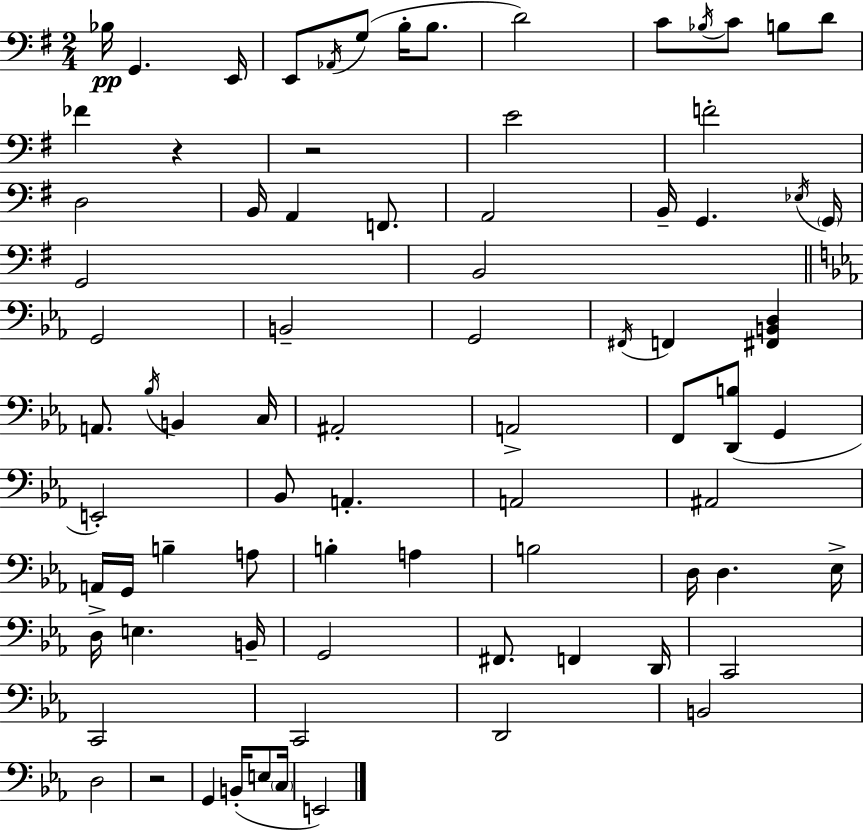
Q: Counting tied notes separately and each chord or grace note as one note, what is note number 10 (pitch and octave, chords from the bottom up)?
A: C4